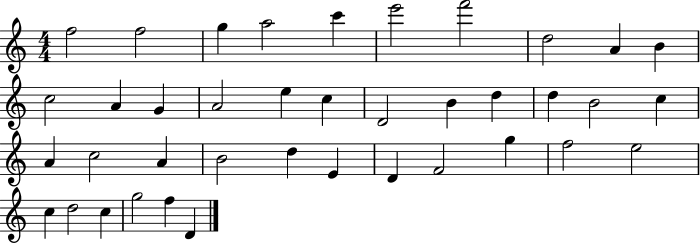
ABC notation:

X:1
T:
M:4/4
L:1/8
K:C
f4 f4 | g2 a4 c'2 | e'4 f'4 | d4 A2 B2 |
c4 A2 G2 | A4 e2 c2 | D4 B2 d2 | d2 B4 c2 |
A2 c4 A2 | B4 d2 E2 | D2 F4 g2 | f4 e4 |
c2 d4 c2 | g4 f2 D2 |]